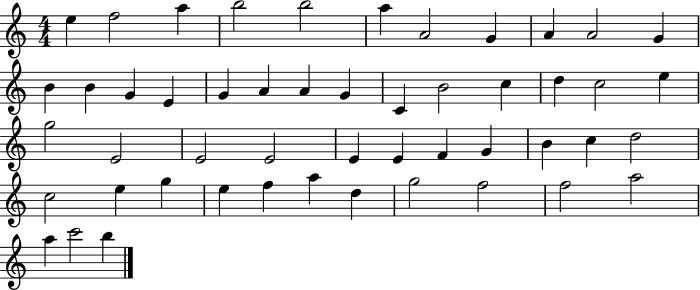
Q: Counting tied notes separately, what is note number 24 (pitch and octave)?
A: C5